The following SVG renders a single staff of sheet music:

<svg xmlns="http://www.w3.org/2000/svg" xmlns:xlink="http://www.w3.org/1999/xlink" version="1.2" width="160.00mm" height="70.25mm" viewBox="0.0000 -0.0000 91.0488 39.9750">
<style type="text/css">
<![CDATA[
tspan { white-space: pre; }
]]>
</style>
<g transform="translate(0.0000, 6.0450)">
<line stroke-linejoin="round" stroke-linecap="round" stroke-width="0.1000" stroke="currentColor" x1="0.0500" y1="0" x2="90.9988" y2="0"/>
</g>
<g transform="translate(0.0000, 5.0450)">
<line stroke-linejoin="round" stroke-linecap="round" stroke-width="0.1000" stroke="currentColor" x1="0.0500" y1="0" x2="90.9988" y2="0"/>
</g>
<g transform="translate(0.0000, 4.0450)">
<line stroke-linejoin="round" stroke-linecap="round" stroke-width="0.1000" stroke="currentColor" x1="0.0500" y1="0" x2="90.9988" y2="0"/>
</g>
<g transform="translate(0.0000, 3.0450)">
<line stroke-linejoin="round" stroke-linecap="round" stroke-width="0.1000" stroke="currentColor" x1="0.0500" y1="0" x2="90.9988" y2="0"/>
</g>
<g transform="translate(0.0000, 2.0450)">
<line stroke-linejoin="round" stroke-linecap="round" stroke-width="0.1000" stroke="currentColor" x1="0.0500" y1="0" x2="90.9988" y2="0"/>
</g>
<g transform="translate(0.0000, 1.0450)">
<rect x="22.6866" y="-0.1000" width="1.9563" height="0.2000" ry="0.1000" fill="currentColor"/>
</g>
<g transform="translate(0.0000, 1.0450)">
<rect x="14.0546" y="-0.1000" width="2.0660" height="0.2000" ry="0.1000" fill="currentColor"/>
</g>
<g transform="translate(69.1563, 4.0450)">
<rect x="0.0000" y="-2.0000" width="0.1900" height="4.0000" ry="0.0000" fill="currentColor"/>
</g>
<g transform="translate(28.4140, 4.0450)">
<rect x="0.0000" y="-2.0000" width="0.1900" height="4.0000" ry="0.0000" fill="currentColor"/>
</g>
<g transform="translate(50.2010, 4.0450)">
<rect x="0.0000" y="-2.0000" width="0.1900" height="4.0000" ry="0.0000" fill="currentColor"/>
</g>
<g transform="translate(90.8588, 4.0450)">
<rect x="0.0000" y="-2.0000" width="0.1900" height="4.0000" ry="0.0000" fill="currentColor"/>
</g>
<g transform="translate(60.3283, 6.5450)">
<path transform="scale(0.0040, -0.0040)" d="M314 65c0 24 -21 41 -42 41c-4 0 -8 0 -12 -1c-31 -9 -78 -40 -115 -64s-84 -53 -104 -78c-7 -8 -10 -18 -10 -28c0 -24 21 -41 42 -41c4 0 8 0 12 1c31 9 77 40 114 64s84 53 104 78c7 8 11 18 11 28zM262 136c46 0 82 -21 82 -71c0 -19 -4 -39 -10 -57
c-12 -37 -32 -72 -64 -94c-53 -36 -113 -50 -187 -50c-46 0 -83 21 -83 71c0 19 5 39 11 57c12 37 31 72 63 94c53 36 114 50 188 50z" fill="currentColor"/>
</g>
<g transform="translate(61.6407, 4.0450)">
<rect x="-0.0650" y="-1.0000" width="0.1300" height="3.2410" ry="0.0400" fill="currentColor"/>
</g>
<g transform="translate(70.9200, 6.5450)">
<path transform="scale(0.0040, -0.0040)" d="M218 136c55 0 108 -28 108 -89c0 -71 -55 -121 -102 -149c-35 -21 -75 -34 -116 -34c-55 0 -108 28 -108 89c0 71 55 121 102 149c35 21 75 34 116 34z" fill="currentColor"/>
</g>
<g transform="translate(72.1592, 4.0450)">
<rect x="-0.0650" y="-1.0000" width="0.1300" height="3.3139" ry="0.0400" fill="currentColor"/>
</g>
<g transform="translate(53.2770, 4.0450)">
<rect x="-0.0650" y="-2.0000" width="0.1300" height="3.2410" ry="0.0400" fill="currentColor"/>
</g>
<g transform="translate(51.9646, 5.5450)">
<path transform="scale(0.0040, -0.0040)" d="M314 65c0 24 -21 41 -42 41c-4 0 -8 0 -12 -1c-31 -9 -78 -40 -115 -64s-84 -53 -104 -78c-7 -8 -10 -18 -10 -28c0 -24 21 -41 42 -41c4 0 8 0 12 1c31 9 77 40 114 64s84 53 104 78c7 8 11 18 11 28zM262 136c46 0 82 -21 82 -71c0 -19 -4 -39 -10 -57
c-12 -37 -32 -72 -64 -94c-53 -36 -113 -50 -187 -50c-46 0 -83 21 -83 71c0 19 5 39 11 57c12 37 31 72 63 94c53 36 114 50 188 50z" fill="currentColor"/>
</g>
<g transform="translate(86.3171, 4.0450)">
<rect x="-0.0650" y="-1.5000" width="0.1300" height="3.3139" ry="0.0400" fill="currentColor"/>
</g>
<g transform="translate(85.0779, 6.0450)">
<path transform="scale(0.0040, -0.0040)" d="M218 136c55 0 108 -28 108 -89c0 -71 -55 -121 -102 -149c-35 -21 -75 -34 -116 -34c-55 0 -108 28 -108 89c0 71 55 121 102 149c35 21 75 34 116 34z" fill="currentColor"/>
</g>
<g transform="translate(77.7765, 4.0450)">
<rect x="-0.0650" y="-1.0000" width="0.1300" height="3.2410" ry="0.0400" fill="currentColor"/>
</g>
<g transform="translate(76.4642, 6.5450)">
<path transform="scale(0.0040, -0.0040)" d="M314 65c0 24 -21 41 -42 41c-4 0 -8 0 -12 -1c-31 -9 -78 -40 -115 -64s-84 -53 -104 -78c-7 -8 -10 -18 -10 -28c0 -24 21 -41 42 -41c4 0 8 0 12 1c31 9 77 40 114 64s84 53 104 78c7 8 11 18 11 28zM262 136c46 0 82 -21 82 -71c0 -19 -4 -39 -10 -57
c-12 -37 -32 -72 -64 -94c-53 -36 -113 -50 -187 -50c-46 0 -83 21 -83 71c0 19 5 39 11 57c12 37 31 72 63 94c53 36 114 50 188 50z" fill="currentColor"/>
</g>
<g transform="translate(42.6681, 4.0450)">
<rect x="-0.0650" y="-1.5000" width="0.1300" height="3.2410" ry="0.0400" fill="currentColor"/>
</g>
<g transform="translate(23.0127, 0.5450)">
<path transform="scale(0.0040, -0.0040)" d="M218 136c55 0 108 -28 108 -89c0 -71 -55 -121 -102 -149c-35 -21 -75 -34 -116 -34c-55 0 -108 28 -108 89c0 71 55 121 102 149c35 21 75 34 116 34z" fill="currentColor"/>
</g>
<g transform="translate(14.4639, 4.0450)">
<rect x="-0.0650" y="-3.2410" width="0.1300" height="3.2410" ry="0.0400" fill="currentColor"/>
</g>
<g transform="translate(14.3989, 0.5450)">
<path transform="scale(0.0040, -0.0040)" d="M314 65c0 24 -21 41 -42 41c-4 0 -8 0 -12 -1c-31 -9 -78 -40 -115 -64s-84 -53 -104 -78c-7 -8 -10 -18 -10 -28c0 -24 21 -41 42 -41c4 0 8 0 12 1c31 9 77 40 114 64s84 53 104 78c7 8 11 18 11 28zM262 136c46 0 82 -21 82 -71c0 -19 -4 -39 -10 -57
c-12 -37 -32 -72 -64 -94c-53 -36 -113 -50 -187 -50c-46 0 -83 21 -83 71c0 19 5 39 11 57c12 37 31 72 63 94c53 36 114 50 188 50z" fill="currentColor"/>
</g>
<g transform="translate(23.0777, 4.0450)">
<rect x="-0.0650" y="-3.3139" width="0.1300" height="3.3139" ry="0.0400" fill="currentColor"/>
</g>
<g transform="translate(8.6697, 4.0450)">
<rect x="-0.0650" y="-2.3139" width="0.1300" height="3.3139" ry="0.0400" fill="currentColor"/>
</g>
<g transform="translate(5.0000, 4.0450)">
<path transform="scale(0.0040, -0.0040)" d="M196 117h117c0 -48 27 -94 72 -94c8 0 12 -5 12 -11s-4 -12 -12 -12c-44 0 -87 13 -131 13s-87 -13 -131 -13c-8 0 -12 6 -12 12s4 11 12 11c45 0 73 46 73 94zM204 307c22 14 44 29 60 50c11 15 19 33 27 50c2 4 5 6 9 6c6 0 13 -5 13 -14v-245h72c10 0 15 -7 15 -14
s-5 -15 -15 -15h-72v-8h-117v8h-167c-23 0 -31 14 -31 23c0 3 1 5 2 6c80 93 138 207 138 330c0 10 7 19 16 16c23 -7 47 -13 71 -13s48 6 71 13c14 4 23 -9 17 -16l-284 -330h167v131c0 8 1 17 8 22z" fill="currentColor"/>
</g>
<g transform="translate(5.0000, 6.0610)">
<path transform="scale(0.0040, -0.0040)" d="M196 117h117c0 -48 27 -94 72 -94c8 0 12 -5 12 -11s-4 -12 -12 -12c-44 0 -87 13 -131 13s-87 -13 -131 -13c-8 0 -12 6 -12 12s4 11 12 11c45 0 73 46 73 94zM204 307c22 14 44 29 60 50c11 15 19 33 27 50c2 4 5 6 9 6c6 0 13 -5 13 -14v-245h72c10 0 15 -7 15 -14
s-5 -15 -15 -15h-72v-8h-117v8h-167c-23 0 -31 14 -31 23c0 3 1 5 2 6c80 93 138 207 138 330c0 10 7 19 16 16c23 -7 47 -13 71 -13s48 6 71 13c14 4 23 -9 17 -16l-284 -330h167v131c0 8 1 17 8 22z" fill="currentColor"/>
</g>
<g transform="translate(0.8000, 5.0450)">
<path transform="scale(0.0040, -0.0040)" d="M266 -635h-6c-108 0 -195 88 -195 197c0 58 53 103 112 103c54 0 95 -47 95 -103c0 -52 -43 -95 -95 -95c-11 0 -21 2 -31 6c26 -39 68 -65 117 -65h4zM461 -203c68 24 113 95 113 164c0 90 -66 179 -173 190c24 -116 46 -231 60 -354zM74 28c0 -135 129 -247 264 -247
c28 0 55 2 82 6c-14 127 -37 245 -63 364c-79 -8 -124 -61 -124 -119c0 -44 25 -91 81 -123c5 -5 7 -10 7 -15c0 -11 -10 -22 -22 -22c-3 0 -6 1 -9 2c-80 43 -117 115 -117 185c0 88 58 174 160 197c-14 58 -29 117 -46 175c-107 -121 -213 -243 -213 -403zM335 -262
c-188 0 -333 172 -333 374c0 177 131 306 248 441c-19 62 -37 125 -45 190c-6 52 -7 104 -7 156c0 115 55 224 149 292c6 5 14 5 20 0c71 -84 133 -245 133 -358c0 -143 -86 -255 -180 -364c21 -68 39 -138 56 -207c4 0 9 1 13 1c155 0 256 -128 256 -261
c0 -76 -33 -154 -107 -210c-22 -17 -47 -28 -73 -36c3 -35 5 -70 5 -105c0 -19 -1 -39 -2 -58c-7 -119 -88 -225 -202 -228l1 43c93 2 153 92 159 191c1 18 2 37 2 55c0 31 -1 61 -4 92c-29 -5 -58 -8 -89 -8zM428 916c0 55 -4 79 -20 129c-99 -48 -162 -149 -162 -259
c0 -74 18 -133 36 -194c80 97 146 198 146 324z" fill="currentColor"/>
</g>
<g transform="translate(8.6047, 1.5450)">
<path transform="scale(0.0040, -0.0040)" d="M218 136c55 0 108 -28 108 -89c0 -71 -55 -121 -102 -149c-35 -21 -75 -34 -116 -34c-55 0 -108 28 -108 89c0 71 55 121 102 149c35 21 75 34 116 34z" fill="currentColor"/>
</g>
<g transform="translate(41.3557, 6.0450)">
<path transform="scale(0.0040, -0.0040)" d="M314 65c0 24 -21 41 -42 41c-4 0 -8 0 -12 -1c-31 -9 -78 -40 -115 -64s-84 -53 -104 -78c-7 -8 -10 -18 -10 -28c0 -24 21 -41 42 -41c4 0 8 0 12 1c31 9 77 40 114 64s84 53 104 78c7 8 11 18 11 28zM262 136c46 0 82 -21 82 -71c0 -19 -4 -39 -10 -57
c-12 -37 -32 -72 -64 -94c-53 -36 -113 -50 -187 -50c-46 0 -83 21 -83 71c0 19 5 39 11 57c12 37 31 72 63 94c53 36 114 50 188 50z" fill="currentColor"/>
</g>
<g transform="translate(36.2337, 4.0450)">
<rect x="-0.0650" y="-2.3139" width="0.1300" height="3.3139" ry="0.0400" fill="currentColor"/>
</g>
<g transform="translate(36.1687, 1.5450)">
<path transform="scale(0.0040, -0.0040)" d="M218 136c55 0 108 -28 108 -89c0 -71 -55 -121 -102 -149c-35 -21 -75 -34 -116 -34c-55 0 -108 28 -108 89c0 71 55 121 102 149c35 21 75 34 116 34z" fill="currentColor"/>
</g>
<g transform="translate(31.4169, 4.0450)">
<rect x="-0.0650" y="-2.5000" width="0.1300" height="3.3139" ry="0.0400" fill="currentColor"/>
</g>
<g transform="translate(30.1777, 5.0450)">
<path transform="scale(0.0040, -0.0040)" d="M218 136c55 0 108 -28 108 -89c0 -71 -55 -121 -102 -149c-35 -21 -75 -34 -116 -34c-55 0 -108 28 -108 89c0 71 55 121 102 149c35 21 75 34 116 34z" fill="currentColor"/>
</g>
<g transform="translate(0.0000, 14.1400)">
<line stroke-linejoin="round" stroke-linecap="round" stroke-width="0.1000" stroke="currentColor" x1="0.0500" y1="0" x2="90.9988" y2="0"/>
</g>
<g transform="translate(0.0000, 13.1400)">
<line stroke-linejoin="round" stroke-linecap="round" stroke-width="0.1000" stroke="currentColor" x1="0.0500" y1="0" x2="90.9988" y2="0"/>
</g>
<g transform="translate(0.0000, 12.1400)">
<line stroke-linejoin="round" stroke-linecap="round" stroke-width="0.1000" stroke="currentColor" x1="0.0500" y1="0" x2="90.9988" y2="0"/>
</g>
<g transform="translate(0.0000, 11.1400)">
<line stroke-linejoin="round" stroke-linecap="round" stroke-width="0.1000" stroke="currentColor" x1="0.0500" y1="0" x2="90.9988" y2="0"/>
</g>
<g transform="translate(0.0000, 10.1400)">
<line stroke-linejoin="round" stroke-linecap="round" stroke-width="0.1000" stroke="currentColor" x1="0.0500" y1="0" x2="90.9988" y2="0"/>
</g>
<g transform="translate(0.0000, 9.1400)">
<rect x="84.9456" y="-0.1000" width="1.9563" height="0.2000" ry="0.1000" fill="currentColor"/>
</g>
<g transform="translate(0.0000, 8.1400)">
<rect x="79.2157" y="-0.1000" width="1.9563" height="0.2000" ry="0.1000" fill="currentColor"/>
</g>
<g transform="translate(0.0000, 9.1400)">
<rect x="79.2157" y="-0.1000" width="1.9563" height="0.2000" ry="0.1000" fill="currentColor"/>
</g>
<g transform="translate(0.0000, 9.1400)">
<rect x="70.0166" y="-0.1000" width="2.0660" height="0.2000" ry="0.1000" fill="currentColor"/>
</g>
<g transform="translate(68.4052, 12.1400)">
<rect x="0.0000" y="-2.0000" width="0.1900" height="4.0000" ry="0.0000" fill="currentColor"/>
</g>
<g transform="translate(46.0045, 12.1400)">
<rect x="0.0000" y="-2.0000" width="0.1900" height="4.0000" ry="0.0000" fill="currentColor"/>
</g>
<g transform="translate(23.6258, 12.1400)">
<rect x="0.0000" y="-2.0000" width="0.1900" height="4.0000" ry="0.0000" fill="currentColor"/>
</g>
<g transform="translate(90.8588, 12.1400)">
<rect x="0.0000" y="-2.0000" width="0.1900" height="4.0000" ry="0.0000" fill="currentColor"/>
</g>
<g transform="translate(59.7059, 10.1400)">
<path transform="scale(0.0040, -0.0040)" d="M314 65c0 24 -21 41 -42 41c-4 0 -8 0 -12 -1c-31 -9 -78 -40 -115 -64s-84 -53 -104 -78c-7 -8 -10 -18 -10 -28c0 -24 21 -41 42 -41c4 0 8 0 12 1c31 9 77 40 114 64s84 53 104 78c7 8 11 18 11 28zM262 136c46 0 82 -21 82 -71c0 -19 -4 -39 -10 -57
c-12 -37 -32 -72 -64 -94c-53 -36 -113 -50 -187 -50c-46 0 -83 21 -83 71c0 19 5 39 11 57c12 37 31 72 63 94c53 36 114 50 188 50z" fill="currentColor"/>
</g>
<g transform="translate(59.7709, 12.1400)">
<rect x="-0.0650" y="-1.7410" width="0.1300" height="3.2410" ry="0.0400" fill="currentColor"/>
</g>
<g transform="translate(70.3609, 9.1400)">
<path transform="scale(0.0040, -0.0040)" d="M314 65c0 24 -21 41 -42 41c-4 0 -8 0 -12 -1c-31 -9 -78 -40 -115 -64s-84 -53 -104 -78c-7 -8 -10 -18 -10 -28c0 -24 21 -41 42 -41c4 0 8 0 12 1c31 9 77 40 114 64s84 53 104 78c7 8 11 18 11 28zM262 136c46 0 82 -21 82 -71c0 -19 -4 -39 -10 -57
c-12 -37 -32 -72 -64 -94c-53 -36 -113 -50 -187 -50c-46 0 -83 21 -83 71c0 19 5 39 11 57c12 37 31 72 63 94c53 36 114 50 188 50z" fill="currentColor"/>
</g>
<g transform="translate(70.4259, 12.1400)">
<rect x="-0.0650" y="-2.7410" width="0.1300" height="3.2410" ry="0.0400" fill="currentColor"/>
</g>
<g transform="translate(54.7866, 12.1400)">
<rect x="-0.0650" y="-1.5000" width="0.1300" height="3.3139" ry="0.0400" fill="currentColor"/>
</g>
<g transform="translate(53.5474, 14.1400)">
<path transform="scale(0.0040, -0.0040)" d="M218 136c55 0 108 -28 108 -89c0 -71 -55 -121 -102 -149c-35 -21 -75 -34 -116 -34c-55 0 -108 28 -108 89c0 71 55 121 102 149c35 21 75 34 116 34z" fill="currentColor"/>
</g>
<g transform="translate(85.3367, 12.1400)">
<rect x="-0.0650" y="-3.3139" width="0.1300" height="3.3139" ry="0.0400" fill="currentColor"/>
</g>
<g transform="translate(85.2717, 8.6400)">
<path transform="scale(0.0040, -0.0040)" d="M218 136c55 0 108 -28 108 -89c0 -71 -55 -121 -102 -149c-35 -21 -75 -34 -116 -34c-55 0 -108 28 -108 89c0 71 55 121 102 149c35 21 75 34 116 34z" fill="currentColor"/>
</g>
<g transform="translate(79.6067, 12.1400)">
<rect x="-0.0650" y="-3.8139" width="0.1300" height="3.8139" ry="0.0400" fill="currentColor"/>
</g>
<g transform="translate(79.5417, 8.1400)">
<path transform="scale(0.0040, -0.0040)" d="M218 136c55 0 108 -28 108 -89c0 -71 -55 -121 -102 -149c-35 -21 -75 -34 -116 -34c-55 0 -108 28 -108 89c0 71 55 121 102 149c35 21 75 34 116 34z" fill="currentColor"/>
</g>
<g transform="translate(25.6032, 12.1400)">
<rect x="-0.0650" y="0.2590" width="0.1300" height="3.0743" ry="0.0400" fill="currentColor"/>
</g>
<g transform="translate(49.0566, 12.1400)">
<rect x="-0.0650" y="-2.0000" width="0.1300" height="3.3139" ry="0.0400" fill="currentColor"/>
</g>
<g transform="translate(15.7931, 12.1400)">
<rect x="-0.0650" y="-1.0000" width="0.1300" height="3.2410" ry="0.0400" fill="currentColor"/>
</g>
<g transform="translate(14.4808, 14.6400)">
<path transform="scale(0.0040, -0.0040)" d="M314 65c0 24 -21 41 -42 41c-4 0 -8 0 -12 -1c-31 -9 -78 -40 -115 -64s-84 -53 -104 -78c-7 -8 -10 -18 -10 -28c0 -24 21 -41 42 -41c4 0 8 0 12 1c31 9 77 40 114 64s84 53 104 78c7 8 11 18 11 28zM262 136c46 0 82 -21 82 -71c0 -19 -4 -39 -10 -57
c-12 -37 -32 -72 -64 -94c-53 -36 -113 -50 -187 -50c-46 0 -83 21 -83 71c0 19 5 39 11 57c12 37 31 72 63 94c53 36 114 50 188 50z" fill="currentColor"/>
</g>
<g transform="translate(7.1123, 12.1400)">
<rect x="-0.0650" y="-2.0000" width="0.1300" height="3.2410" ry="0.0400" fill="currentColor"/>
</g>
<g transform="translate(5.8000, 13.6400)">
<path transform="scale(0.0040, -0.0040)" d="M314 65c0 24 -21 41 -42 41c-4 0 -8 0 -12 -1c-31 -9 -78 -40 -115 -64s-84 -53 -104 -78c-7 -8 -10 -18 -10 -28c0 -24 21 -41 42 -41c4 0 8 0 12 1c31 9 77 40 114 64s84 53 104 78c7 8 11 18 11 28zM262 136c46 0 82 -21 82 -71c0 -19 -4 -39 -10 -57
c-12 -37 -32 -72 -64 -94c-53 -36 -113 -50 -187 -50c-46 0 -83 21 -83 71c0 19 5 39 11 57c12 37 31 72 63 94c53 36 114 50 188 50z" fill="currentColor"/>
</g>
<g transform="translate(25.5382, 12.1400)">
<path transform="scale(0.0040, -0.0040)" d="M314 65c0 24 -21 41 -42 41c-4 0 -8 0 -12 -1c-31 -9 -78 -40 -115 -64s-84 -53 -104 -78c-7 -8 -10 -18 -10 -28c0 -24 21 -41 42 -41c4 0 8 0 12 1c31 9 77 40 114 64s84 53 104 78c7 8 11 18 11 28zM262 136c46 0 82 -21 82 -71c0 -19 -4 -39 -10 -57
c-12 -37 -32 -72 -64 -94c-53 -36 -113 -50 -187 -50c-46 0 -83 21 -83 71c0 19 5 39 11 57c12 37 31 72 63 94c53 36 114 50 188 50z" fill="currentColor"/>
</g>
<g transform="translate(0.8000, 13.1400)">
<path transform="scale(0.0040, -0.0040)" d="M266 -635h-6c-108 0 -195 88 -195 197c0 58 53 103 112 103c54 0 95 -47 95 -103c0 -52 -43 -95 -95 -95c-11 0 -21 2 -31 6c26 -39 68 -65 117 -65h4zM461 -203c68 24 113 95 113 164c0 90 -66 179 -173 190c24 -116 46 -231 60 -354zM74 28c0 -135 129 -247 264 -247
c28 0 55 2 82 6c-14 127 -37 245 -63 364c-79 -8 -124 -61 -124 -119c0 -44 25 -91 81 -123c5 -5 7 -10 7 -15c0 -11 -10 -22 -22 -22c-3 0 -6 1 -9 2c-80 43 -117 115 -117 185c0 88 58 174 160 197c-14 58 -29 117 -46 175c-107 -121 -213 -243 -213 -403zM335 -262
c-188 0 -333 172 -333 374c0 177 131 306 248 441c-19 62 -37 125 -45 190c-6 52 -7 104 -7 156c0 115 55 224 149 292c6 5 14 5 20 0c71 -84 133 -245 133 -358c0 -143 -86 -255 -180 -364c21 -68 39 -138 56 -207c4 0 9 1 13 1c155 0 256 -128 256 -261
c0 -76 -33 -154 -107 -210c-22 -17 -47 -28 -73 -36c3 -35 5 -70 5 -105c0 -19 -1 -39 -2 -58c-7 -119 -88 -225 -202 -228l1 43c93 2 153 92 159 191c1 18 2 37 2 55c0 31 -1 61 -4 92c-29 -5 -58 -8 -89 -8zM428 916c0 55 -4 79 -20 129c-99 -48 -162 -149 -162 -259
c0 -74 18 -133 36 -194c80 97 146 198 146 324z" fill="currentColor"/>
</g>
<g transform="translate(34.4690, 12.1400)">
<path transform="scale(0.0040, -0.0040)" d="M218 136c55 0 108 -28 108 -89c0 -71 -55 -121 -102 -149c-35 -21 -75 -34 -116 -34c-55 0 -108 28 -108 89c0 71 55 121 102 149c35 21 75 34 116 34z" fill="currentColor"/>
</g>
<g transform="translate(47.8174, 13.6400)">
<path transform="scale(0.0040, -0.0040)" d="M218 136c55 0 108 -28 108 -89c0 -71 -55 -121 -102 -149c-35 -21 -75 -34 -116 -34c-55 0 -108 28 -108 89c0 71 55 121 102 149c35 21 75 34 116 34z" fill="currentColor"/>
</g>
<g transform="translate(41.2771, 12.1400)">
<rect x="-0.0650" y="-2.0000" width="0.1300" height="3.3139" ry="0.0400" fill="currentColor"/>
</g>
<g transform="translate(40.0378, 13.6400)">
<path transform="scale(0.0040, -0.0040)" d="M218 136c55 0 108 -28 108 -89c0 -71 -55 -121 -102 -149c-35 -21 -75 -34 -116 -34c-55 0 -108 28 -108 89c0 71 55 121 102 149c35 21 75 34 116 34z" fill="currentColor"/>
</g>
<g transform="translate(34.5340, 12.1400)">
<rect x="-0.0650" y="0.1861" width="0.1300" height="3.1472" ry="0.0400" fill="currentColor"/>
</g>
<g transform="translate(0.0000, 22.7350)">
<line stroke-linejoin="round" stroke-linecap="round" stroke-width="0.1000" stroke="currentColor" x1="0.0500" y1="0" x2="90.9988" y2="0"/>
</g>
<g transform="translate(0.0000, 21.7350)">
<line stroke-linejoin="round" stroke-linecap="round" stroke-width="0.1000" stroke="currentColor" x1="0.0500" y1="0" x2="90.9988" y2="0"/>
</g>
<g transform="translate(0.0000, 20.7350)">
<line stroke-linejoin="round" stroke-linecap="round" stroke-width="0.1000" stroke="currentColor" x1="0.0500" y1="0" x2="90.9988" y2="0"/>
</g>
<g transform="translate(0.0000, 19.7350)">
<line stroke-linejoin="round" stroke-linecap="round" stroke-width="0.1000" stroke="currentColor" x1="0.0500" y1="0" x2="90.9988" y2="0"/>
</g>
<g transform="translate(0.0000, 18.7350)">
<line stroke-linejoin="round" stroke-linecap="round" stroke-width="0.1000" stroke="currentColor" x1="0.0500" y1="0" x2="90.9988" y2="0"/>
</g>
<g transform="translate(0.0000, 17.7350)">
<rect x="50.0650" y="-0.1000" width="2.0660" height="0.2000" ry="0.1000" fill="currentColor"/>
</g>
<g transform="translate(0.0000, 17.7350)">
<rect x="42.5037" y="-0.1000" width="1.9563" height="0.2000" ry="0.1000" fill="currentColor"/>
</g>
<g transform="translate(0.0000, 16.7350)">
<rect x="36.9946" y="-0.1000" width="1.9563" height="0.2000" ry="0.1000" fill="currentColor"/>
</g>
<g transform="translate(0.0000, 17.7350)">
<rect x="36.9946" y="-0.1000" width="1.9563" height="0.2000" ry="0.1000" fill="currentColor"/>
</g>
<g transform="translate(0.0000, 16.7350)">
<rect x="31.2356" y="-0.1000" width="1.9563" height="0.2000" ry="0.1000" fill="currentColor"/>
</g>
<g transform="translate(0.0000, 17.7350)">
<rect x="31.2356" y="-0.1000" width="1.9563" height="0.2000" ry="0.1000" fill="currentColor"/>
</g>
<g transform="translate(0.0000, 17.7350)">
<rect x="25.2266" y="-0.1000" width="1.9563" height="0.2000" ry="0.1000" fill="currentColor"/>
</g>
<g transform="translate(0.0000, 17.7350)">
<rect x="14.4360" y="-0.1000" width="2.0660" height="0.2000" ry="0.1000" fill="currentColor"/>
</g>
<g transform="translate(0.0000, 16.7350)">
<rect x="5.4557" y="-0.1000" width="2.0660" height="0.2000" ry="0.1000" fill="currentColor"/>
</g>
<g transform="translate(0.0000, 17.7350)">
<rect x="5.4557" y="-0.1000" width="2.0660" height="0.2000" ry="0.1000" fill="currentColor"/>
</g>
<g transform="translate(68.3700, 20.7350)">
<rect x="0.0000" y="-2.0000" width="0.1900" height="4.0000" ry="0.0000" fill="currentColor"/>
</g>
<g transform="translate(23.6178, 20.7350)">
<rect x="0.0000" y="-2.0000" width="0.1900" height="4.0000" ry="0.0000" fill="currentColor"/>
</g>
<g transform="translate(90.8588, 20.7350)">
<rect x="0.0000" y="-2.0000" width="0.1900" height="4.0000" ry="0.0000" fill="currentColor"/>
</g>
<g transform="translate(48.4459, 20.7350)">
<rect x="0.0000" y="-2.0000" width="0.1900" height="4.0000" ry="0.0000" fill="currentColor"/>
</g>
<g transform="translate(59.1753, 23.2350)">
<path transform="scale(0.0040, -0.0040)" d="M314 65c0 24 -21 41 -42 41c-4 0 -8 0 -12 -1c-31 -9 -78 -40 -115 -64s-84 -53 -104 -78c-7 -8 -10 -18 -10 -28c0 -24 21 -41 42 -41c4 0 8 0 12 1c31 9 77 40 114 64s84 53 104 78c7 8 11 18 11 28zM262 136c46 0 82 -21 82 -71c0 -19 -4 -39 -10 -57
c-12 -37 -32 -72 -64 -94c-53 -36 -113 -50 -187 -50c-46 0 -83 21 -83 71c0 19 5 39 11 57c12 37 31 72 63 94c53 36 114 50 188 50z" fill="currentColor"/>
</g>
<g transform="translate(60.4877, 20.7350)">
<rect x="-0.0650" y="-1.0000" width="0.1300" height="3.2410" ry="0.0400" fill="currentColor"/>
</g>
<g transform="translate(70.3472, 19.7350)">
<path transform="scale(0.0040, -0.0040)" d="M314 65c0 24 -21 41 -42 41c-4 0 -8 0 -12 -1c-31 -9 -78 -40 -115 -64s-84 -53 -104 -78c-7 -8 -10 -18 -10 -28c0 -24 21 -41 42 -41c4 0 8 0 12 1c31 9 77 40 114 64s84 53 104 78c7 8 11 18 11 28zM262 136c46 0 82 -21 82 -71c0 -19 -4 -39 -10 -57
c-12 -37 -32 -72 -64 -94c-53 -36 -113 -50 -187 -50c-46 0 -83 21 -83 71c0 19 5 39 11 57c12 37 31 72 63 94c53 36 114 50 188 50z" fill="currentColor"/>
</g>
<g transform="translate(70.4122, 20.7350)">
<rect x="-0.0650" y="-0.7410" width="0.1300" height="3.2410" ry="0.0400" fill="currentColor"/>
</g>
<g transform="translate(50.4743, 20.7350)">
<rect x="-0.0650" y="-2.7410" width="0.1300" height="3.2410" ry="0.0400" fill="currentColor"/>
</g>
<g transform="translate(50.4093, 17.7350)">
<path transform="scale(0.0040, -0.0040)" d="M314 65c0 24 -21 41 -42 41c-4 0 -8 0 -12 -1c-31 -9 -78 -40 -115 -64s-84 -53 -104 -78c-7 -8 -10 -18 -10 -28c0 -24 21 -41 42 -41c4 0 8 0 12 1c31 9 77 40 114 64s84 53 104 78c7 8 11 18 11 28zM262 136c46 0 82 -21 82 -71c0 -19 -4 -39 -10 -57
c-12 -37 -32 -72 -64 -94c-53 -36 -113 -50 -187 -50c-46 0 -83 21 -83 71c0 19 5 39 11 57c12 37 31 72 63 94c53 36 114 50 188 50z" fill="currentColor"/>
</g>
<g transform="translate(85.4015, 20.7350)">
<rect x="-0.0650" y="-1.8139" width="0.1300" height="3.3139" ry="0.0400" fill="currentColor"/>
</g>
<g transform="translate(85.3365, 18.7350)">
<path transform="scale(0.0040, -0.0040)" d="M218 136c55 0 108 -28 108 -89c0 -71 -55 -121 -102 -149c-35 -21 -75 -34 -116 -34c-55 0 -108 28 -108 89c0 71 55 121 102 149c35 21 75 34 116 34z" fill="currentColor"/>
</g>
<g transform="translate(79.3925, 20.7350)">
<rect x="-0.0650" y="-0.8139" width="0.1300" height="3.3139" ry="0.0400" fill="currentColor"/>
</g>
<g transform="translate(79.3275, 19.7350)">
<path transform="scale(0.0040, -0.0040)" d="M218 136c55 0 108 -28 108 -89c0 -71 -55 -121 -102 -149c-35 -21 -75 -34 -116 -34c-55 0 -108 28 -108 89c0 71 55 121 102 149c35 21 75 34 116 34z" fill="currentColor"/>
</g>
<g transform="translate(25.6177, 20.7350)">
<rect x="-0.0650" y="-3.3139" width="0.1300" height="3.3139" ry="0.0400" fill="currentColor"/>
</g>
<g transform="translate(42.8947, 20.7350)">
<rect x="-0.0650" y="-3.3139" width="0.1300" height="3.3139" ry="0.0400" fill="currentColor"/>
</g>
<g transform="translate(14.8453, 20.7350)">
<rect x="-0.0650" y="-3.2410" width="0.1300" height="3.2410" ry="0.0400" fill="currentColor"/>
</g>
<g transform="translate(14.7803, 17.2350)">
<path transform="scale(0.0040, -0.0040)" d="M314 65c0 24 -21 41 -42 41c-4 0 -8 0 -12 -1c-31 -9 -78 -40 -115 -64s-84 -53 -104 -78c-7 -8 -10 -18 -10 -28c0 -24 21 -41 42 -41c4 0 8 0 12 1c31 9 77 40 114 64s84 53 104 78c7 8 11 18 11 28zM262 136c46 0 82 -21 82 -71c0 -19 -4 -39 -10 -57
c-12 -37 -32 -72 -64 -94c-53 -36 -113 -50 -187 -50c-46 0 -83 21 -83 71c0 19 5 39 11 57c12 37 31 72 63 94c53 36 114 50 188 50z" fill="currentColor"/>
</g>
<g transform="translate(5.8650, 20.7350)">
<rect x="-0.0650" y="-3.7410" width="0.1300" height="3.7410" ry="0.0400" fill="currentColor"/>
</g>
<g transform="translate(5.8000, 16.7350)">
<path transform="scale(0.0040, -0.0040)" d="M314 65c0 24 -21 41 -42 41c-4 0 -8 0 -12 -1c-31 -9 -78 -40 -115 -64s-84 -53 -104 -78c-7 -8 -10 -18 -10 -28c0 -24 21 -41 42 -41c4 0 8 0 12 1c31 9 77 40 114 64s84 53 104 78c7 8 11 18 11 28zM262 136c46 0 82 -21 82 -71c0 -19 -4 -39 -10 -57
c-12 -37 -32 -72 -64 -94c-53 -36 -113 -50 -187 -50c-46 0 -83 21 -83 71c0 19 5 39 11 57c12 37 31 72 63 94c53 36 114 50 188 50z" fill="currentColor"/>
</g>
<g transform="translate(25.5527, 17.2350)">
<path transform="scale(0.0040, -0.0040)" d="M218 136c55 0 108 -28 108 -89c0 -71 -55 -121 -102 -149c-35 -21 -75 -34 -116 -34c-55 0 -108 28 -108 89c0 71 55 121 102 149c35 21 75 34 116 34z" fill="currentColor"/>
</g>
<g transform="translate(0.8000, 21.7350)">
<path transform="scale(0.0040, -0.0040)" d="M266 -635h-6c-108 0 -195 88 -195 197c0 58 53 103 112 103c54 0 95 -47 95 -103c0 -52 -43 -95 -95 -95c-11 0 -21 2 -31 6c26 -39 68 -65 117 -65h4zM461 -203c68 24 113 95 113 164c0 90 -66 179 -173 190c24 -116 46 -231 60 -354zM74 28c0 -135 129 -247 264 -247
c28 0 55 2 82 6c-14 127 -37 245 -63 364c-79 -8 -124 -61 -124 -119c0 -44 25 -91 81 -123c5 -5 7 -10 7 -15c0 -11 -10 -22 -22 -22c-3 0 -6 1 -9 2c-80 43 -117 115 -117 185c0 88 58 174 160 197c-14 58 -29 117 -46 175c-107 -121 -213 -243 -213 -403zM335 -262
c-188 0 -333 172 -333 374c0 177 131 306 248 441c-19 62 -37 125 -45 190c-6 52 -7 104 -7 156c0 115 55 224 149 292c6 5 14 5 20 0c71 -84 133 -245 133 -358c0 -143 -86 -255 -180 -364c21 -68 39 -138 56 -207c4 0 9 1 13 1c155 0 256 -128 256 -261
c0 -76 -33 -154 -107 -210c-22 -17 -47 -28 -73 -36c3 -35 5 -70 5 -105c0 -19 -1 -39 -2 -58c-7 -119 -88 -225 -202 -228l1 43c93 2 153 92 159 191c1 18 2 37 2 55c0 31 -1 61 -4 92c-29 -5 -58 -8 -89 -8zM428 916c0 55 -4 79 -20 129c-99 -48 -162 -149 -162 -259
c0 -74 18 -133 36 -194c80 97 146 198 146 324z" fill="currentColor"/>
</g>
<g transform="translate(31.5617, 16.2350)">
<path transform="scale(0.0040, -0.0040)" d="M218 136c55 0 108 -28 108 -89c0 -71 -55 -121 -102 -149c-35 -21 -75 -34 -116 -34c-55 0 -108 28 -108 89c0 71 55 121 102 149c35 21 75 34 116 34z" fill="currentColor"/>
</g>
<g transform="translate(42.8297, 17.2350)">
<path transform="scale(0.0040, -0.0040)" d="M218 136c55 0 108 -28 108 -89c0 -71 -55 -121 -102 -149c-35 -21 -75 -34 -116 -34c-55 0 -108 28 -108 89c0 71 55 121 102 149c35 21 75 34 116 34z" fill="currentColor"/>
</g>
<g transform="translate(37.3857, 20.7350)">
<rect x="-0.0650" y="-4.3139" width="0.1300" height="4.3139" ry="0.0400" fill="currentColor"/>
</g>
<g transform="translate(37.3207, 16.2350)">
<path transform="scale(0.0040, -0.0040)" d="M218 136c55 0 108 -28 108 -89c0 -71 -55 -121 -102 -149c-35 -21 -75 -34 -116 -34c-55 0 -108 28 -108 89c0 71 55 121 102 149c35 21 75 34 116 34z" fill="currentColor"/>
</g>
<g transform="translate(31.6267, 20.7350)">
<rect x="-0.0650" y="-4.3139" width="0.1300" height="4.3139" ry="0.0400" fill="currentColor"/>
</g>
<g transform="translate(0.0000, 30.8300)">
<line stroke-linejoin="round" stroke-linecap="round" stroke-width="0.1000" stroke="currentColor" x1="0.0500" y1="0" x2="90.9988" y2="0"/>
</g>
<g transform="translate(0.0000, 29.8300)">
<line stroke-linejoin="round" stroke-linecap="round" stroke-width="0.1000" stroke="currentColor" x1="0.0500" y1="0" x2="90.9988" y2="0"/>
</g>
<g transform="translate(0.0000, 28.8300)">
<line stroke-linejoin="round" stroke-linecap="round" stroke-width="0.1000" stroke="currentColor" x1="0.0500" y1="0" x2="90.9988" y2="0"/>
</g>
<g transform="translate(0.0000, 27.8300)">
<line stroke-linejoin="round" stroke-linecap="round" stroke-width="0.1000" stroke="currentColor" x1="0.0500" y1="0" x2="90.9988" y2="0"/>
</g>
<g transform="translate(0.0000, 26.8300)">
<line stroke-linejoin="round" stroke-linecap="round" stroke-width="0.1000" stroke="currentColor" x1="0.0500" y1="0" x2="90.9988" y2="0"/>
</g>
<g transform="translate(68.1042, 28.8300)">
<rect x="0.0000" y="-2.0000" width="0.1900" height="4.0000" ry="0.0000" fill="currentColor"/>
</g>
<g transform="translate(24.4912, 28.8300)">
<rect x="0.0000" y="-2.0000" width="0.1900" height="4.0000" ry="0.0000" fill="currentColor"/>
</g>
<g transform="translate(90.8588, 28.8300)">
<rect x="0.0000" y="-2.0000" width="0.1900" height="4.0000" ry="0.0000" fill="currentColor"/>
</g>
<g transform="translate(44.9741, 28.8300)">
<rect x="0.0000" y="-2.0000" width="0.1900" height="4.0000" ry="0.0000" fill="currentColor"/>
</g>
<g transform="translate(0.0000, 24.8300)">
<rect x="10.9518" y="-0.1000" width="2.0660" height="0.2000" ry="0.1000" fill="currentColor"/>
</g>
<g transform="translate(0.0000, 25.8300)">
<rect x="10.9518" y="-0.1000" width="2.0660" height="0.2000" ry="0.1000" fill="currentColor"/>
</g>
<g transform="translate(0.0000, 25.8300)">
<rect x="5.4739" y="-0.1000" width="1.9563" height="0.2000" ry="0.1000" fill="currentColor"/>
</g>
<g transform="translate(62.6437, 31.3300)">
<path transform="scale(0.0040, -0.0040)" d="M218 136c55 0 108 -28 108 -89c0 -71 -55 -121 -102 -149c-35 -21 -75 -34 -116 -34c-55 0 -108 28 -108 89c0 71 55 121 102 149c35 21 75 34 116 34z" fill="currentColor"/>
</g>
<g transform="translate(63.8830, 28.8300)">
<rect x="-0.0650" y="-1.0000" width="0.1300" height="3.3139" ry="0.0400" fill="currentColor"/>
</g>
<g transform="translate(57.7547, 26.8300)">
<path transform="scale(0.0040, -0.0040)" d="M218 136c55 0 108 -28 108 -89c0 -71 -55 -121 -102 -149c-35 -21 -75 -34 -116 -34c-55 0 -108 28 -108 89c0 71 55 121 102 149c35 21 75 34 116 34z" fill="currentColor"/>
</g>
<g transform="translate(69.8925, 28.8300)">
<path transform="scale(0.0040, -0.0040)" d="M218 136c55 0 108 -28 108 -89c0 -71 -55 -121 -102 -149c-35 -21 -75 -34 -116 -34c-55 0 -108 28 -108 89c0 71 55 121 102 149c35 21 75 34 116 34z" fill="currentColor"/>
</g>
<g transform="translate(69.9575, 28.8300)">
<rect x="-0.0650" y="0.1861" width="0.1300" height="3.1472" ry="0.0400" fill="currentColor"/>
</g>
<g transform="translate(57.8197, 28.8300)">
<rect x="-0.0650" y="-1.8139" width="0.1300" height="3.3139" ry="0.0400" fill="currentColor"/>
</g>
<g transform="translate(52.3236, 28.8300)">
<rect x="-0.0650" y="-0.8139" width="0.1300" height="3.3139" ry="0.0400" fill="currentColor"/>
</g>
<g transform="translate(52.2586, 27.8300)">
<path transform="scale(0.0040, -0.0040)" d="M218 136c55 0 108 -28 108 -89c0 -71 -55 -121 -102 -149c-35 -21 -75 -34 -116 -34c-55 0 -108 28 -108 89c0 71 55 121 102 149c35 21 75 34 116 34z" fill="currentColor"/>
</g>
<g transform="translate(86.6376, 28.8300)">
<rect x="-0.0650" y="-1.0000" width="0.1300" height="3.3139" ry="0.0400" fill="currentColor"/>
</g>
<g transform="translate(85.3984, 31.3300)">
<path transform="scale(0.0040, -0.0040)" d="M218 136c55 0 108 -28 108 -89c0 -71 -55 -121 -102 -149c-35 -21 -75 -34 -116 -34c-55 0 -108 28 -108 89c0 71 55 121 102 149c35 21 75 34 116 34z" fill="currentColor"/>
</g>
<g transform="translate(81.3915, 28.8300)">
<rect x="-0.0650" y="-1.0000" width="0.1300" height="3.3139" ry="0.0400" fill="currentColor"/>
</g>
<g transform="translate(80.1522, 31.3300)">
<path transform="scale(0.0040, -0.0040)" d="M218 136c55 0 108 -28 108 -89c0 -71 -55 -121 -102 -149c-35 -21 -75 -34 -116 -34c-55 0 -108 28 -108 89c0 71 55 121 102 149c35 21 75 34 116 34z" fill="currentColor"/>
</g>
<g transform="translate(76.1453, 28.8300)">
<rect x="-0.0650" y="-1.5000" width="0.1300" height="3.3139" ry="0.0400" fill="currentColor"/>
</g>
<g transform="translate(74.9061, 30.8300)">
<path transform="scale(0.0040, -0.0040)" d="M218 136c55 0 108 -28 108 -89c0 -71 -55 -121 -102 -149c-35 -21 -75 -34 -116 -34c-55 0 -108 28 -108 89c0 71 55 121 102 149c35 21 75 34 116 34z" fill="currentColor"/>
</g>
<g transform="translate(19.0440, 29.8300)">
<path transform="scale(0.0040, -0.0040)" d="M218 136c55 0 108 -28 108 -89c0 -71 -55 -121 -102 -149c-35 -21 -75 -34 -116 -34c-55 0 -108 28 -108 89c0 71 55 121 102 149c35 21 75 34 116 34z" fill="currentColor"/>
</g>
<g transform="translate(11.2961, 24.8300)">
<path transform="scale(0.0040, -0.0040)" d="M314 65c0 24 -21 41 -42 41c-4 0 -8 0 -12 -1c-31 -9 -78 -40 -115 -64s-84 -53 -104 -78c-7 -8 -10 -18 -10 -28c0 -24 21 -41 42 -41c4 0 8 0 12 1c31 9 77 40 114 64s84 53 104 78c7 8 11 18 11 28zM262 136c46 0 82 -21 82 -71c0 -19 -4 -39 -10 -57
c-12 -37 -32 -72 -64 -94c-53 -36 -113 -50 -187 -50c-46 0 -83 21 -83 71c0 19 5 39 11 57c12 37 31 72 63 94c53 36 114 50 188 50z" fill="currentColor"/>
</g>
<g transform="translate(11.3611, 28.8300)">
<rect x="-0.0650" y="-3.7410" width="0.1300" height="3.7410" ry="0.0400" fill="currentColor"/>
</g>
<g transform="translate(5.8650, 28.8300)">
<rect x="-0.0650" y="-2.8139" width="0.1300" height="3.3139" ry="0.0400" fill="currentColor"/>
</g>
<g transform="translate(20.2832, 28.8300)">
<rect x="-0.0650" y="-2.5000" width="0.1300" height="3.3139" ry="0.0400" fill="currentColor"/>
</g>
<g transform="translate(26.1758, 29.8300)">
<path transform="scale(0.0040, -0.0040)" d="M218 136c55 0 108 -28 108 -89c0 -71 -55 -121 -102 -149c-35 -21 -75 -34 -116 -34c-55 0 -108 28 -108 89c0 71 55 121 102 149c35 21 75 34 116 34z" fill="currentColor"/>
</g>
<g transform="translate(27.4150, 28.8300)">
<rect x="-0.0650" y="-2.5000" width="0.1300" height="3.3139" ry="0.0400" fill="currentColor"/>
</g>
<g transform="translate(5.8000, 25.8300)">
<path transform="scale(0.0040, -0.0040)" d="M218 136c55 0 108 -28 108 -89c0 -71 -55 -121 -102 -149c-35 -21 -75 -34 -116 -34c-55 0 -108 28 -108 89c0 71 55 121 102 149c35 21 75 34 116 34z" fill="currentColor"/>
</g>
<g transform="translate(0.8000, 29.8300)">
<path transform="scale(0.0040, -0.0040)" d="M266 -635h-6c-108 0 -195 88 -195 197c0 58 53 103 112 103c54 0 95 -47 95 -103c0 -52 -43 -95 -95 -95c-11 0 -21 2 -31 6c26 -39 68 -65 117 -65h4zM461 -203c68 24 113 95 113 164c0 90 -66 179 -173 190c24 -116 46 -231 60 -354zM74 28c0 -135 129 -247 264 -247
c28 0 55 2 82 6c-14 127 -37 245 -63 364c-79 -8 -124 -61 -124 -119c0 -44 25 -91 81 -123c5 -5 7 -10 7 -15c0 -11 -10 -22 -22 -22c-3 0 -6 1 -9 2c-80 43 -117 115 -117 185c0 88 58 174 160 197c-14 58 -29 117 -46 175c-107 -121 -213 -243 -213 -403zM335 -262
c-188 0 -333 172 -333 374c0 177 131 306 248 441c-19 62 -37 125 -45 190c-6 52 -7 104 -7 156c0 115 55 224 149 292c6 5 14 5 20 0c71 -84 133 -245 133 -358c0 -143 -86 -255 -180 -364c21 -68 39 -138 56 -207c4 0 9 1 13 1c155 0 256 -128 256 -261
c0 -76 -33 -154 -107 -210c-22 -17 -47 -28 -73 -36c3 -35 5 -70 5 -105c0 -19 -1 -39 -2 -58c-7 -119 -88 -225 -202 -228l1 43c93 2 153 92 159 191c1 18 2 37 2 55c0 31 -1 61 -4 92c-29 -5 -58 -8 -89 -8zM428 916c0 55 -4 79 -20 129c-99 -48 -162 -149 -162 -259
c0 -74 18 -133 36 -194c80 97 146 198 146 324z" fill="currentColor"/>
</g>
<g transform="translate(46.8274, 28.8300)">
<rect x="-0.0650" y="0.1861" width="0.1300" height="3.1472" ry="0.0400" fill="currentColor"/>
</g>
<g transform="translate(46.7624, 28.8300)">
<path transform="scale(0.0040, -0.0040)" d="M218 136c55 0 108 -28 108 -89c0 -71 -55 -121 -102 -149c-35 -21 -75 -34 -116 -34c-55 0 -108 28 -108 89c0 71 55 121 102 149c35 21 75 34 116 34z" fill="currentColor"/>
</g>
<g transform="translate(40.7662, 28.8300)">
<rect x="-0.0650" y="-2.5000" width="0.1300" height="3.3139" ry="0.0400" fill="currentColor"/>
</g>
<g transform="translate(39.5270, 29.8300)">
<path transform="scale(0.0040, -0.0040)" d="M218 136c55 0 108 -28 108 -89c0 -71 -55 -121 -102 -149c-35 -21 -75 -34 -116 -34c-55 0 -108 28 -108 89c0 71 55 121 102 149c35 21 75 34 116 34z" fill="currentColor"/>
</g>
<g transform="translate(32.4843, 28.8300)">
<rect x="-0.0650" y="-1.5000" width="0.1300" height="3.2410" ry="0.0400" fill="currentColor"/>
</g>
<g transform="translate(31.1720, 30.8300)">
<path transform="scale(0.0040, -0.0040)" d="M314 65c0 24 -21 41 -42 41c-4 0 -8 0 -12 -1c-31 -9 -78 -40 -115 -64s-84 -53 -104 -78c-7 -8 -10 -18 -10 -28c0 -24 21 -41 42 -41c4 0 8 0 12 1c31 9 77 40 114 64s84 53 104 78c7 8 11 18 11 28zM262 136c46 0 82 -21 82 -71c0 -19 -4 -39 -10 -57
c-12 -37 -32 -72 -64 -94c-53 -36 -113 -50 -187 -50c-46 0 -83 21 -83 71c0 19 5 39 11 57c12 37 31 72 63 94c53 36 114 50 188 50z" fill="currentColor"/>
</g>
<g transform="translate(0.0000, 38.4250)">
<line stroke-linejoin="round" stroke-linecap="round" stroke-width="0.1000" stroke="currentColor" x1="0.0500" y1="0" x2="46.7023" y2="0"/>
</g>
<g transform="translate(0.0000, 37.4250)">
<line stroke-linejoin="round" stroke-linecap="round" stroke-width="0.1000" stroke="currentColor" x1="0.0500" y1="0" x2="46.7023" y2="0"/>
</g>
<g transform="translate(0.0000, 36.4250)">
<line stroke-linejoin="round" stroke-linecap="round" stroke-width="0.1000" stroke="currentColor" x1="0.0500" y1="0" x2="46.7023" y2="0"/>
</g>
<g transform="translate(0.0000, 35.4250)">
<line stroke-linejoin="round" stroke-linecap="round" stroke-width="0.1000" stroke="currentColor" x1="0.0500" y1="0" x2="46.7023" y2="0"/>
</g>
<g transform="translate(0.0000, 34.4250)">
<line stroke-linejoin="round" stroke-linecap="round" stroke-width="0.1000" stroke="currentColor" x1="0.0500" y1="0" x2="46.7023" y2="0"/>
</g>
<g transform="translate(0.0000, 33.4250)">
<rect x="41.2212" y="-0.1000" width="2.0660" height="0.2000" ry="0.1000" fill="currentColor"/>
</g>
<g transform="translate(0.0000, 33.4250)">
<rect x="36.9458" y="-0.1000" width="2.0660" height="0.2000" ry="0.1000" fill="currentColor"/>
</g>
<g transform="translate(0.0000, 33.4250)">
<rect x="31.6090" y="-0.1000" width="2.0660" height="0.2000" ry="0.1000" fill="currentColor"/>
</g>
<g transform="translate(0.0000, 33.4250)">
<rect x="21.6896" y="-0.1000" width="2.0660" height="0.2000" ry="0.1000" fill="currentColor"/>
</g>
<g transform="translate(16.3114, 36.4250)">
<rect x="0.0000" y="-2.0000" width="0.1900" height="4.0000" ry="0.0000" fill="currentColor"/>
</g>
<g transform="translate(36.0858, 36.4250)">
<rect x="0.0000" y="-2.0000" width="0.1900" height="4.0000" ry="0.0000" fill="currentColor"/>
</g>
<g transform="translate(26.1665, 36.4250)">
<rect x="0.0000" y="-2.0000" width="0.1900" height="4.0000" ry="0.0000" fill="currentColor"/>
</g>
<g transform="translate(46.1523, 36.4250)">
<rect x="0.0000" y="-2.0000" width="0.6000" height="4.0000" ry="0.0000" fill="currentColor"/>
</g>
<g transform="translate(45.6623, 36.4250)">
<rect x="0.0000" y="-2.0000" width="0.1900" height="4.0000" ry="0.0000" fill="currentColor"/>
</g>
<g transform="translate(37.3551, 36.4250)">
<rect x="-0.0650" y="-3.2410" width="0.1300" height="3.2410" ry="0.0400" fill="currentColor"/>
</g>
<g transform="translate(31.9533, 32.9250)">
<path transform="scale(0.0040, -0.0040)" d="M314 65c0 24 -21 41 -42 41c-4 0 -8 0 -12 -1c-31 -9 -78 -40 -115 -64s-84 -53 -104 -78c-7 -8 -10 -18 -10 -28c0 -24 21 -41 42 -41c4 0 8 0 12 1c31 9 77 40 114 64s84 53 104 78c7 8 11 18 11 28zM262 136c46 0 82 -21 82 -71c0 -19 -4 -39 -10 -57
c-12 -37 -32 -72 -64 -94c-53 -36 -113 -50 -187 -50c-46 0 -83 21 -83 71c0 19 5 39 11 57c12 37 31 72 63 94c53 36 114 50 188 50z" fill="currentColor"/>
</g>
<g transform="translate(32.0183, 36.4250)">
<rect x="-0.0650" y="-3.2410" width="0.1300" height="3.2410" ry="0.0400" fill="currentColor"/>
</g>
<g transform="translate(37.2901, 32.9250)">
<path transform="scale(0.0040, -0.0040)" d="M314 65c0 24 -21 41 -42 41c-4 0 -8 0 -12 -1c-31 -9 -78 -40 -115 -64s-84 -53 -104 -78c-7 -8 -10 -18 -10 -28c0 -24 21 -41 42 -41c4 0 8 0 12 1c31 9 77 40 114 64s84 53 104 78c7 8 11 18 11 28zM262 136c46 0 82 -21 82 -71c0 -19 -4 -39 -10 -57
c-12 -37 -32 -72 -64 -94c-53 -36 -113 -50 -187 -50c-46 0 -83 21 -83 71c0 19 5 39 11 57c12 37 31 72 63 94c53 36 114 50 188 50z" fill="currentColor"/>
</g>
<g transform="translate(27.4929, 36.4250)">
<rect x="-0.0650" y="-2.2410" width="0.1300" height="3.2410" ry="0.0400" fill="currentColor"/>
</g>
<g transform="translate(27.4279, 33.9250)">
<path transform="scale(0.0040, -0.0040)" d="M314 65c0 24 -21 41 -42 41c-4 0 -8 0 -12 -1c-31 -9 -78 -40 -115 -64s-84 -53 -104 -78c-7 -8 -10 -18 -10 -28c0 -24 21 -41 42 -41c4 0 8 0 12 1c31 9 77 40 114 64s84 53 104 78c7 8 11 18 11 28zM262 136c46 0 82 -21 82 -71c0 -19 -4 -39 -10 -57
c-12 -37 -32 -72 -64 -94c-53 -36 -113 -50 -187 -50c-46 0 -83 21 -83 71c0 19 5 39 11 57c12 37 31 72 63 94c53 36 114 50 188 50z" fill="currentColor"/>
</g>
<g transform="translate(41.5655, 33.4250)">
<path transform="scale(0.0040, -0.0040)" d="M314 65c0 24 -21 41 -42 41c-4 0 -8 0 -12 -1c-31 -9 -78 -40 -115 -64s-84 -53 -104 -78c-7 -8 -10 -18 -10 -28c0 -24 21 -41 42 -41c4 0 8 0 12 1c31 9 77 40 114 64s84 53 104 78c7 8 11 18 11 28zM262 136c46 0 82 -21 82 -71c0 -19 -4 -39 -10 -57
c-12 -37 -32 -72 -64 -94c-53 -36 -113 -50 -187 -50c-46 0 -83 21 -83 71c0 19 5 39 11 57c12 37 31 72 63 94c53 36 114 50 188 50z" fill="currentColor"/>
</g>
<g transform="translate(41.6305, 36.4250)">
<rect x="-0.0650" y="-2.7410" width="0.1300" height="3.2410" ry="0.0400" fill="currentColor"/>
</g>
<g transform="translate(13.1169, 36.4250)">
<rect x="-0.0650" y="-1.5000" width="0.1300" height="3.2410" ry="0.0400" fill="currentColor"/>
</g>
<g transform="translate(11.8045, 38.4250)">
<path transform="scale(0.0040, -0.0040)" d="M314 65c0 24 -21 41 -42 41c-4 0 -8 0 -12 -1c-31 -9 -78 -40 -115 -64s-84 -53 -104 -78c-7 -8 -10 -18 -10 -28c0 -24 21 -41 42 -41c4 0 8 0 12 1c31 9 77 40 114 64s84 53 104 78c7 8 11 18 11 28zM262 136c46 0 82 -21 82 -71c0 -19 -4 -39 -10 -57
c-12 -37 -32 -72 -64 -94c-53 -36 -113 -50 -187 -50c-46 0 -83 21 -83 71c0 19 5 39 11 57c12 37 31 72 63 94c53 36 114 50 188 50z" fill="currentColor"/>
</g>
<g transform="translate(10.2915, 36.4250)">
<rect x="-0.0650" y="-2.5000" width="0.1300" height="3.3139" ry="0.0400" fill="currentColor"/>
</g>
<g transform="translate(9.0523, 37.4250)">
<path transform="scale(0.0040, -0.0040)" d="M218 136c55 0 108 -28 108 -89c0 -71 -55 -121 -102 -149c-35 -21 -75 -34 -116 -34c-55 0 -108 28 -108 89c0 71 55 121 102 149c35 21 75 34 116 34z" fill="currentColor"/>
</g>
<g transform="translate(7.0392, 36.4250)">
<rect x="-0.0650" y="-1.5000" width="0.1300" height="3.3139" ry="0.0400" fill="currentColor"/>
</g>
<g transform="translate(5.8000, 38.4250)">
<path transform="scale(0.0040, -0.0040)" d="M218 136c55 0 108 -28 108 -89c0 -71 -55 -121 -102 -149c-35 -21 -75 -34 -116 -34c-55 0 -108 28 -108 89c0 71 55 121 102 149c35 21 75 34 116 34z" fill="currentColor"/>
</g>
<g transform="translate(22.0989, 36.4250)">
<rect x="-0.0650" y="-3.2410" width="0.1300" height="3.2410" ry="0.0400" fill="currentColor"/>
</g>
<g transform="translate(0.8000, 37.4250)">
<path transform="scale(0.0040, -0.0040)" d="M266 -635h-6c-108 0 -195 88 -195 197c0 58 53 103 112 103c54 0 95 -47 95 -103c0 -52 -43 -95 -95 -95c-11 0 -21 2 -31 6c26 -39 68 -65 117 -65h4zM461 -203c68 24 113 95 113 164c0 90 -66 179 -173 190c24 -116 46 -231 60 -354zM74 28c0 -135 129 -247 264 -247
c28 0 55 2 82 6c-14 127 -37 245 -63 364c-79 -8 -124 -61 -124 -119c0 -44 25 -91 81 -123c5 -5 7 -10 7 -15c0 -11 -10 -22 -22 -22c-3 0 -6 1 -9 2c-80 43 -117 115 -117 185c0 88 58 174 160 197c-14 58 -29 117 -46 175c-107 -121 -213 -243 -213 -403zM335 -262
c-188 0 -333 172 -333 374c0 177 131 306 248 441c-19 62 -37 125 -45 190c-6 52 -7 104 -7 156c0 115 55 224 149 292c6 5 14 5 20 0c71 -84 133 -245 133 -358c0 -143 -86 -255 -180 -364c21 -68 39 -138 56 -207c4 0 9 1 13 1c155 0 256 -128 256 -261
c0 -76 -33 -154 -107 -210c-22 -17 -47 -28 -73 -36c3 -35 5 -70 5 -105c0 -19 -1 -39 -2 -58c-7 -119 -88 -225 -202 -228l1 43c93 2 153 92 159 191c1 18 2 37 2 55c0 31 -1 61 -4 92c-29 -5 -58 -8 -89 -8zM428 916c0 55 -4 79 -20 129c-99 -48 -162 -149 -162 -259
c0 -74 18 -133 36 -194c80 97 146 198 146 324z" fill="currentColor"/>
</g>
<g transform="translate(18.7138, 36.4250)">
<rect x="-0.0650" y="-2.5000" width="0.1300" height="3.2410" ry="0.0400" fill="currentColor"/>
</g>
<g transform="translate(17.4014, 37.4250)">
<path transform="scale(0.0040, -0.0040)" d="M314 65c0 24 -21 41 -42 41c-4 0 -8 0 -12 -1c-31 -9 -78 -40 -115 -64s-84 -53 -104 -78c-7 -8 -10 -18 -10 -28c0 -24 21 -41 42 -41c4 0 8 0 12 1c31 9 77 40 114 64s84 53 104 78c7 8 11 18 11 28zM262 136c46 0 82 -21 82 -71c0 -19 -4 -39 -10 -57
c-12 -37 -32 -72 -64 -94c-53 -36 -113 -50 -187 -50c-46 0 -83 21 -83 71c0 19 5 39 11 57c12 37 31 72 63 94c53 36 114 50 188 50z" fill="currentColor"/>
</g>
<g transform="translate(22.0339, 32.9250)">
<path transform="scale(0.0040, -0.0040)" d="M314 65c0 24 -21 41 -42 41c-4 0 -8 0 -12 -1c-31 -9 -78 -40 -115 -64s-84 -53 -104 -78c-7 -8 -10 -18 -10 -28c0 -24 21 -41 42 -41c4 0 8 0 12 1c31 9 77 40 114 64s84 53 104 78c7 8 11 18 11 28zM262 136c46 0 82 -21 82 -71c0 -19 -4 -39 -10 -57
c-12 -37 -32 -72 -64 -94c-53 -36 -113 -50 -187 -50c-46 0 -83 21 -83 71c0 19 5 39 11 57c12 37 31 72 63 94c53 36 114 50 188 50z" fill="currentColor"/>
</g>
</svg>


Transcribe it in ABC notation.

X:1
T:
M:4/4
L:1/8
K:C
g2 b4 b2 | G2 g2 E4 | F4 D4 | D2 D4 E2 |
F4 D4 | B4 B2 F2 | F2 E2 f4 | a4 c'2 b2 |
c'4 b4 | b2 d'2 d'2 b2 | a4 D4 | d4 d2 f2 |
a2 c'4 G2 | G2 E4 G2 | B2 d2 f2 D2 | B2 E2 D2 D2 |
E2 G2 E4 | G4 b4 | g4 b4 | b4 a4 |]